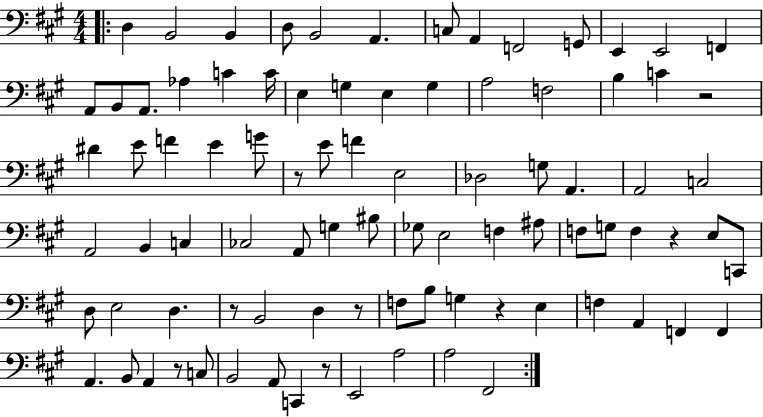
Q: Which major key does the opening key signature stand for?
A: A major